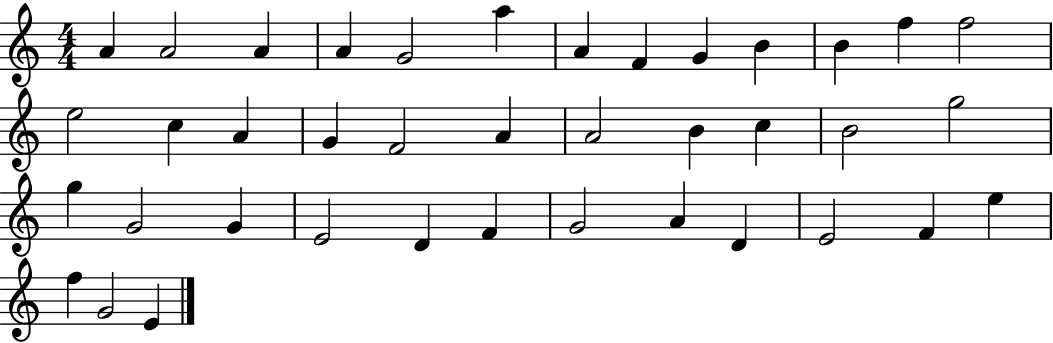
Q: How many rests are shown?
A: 0